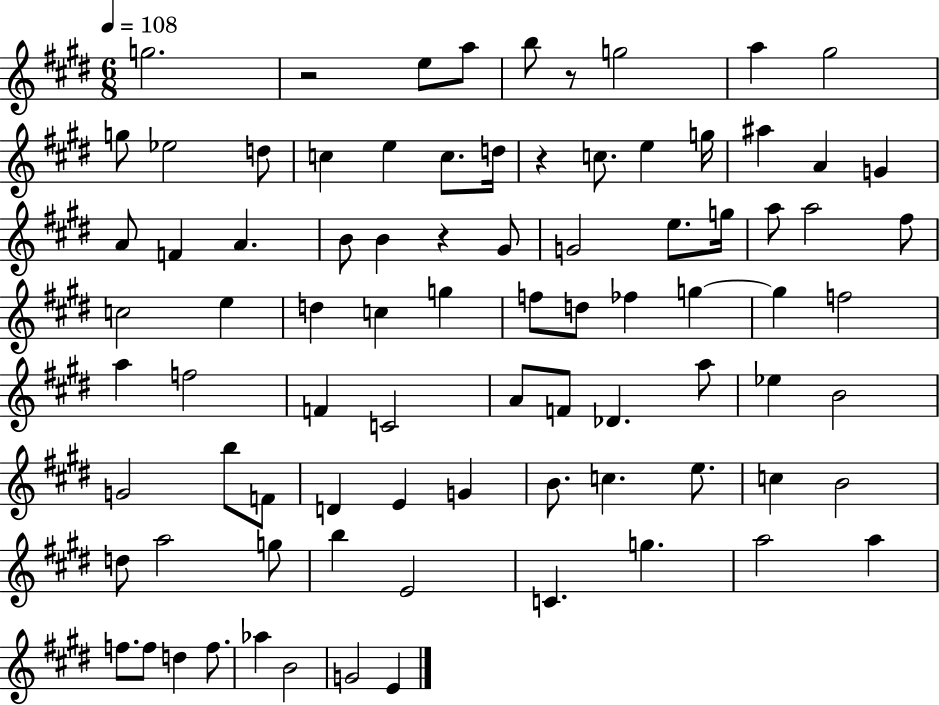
{
  \clef treble
  \numericTimeSignature
  \time 6/8
  \key e \major
  \tempo 4 = 108
  g''2. | r2 e''8 a''8 | b''8 r8 g''2 | a''4 gis''2 | \break g''8 ees''2 d''8 | c''4 e''4 c''8. d''16 | r4 c''8. e''4 g''16 | ais''4 a'4 g'4 | \break a'8 f'4 a'4. | b'8 b'4 r4 gis'8 | g'2 e''8. g''16 | a''8 a''2 fis''8 | \break c''2 e''4 | d''4 c''4 g''4 | f''8 d''8 fes''4 g''4~ | g''4 f''2 | \break a''4 f''2 | f'4 c'2 | a'8 f'8 des'4. a''8 | ees''4 b'2 | \break g'2 b''8 f'8 | d'4 e'4 g'4 | b'8. c''4. e''8. | c''4 b'2 | \break d''8 a''2 g''8 | b''4 e'2 | c'4. g''4. | a''2 a''4 | \break f''8. f''8 d''4 f''8. | aes''4 b'2 | g'2 e'4 | \bar "|."
}